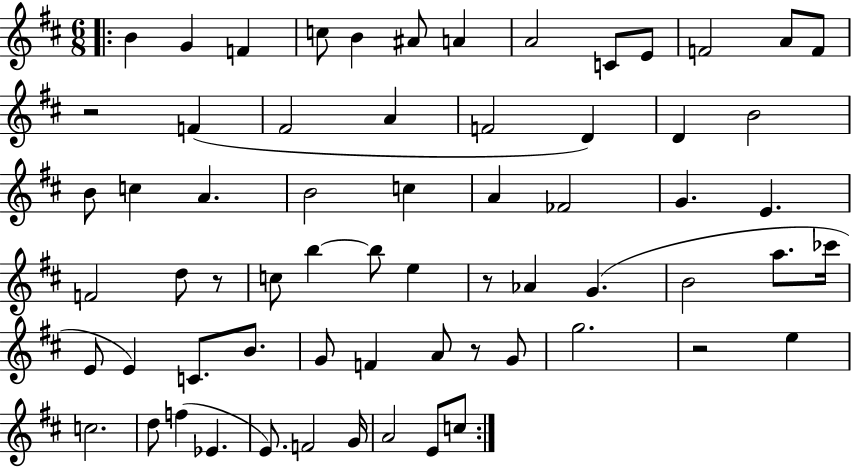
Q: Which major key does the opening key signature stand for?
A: D major